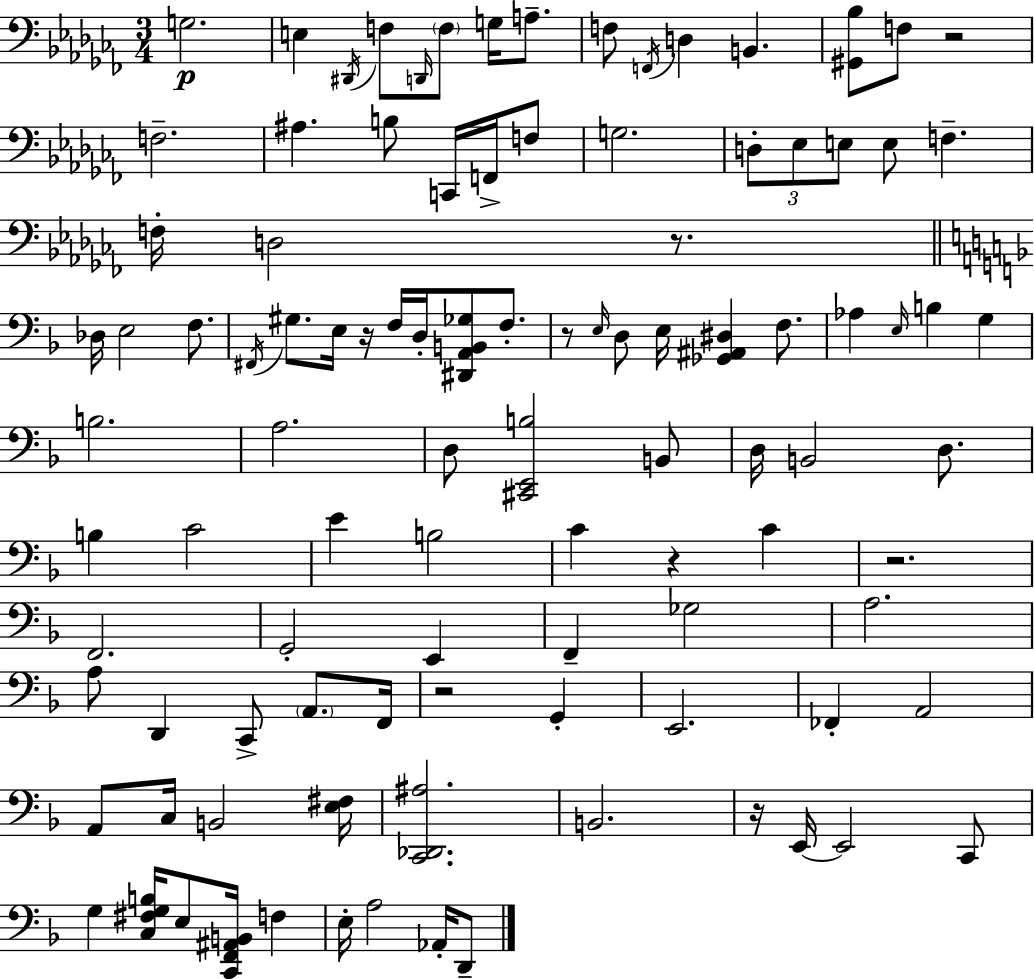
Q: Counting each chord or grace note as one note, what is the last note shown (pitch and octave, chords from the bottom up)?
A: D2